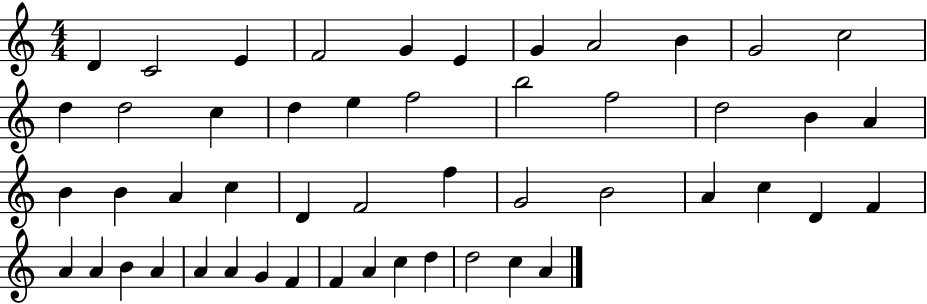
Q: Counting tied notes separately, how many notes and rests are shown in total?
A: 50